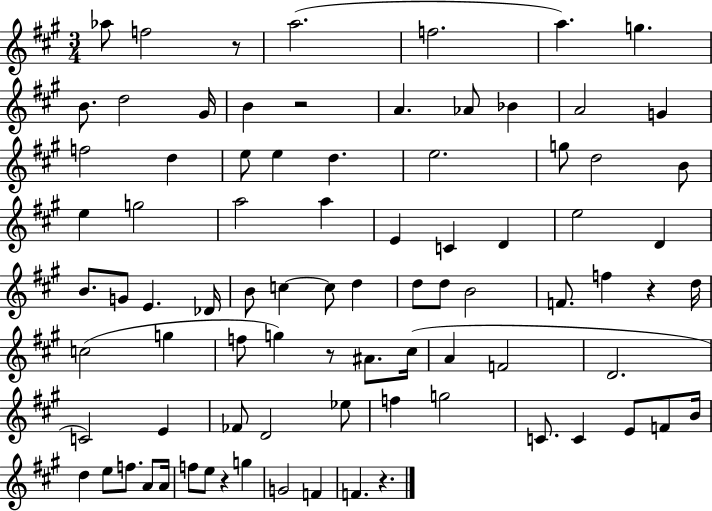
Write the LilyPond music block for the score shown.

{
  \clef treble
  \numericTimeSignature
  \time 3/4
  \key a \major
  aes''8 f''2 r8 | a''2.( | f''2. | a''4.) g''4. | \break b'8. d''2 gis'16 | b'4 r2 | a'4. aes'8 bes'4 | a'2 g'4 | \break f''2 d''4 | e''8 e''4 d''4. | e''2. | g''8 d''2 b'8 | \break e''4 g''2 | a''2 a''4 | e'4 c'4 d'4 | e''2 d'4 | \break b'8. g'8 e'4. des'16 | b'8 c''4~ c''8 d''4 | d''8 d''8 b'2 | f'8. f''4 r4 d''16 | \break c''2( g''4 | f''8 g''4) r8 ais'8. cis''16( | a'4 f'2 | d'2. | \break c'2) e'4 | fes'8 d'2 ees''8 | f''4 g''2 | c'8. c'4 e'8 f'8 b'16 | \break d''4 e''8 f''8. a'8 a'16 | f''8 e''8 r4 g''4 | g'2 f'4 | f'4. r4. | \break \bar "|."
}